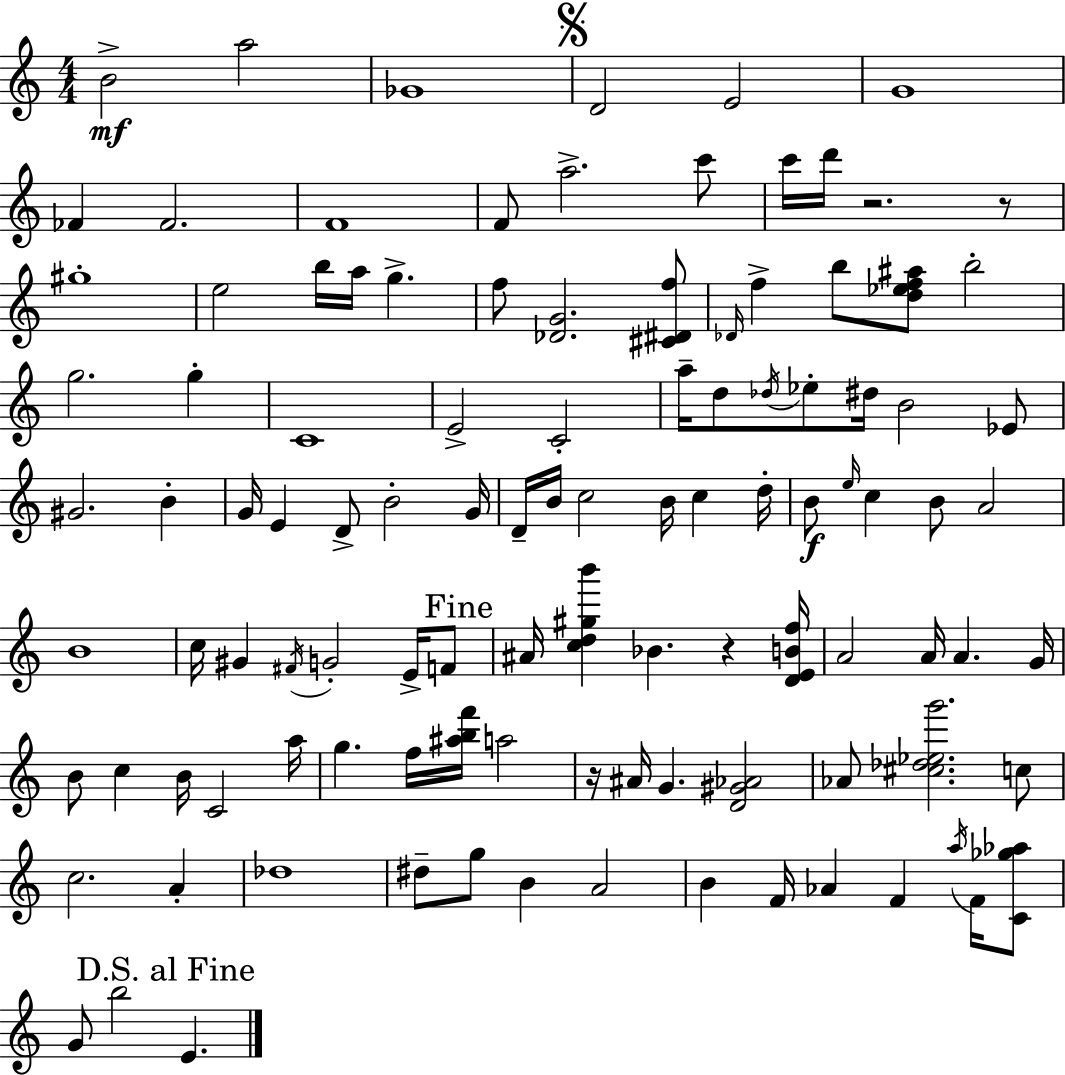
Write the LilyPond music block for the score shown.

{
  \clef treble
  \numericTimeSignature
  \time 4/4
  \key c \major
  b'2->\mf a''2 | ges'1 | \mark \markup { \musicglyph "scripts.segno" } d'2 e'2 | g'1 | \break fes'4 fes'2. | f'1 | f'8 a''2.-> c'''8 | c'''16 d'''16 r2. r8 | \break gis''1-. | e''2 b''16 a''16 g''4.-> | f''8 <des' g'>2. <cis' dis' f''>8 | \grace { des'16 } f''4-> b''8 <d'' ees'' f'' ais''>8 b''2-. | \break g''2. g''4-. | c'1 | e'2-> c'2-. | a''16-- d''8 \acciaccatura { des''16 } ees''8-. dis''16 b'2 ees'8 | \break gis'2. b'4-. | g'16 e'4 d'8-> b'2-. g'16 | d'16-- b'16 c''2 b'16 c''4 d''16-. | b'8\f \grace { e''16 } c''4 b'8 a'2 | \break b'1 | c''16 gis'4 \acciaccatura { fis'16 } g'2-. e'16-> f'8 | \once \override Score.RehearsalMark.break-visibility = #begin-of-line-invisible \once \override Score.RehearsalMark.self-alignment-X = #RIGHT \mark "Fine" ais'16 <c'' d'' gis'' b'''>4 bes'4. r4 <d' e' b' f''>16 | a'2 a'16 a'4. g'16 | \break b'8 c''4 b'16 c'2 a''16 | g''4. f''16 <ais'' b'' f'''>16 a''2 | r16 ais'16 g'4. <d' gis' aes'>2 | aes'8 <cis'' des'' ees'' g'''>2. c''8 | \break c''2. a'4-. | des''1 | dis''8-- g''8 b'4 a'2 | b'4 f'16 aes'4 f'4 \acciaccatura { a''16 } f'16 <c' ges'' aes''>8 | \break g'8 b''2 e'4. | \once \override Score.RehearsalMark.break-visibility = #begin-of-line-invisible \once \override Score.RehearsalMark.self-alignment-X = #RIGHT \mark "D.S. al Fine" \bar "|."
}